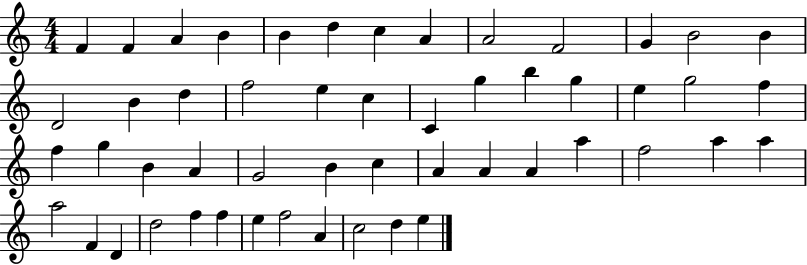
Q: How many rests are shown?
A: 0